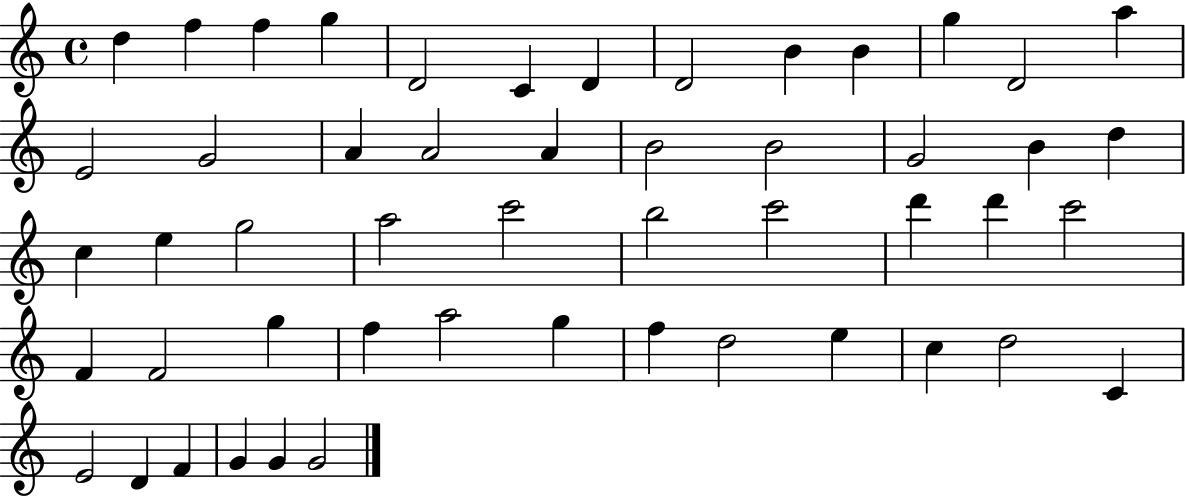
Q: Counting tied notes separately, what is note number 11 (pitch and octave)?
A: G5